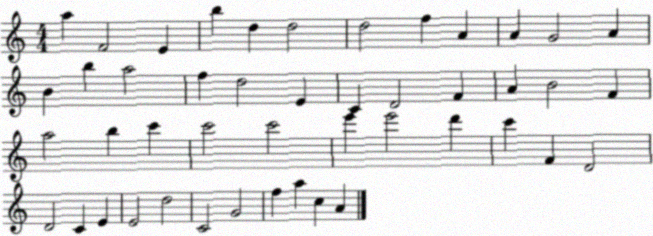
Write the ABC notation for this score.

X:1
T:
M:4/4
L:1/8
K:C
a2 F4 E2 | b2 d2 d4 | d4 f2 A2 | A2 G4 A2 |
B2 b2 a4 | f2 d4 E2 | C2 D4 F2 | A2 B4 F2 |
a4 b2 c'2 | c'4 c'4 | e'2 e'4 d'2 | c'2 F2 D4 |
D4 C2 E2 | E4 d4 | C4 G4 | f2 a2 c2 A2 |]